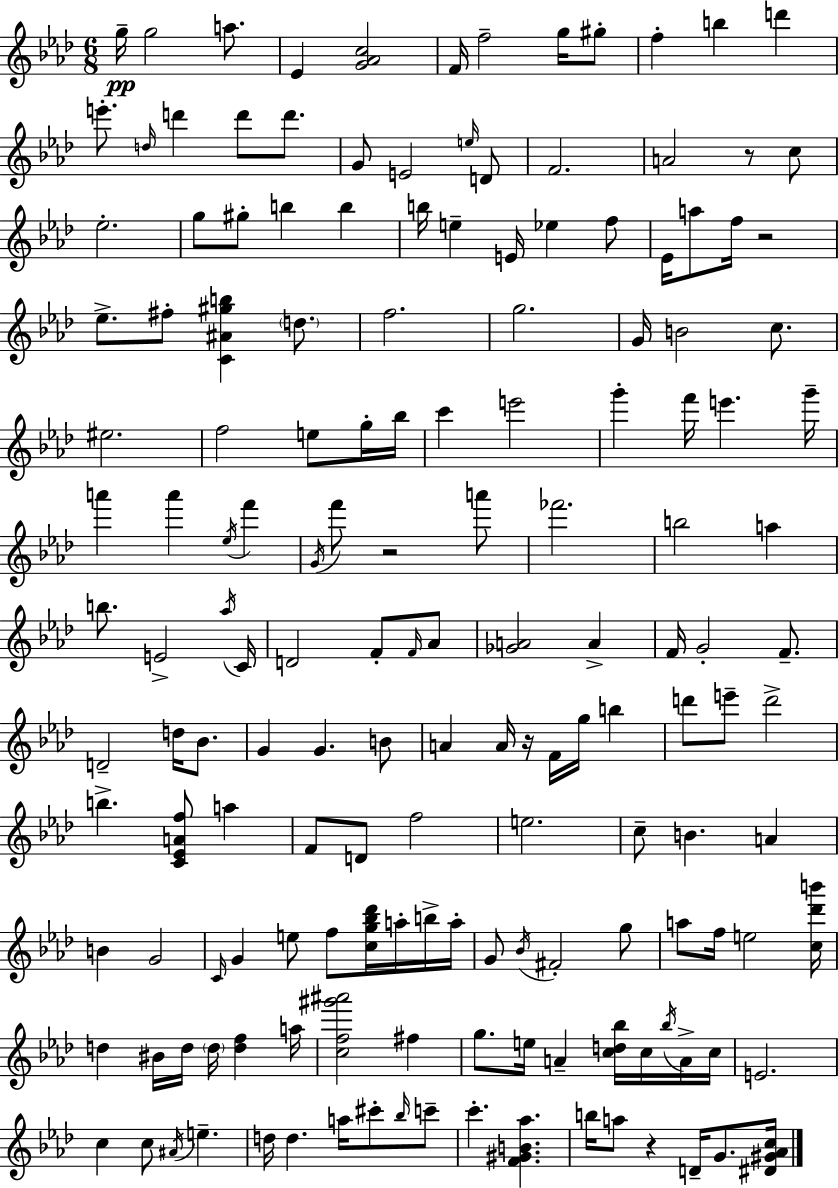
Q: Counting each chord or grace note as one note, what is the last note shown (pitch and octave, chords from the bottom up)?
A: [D#4,G#4,Ab4,C5]